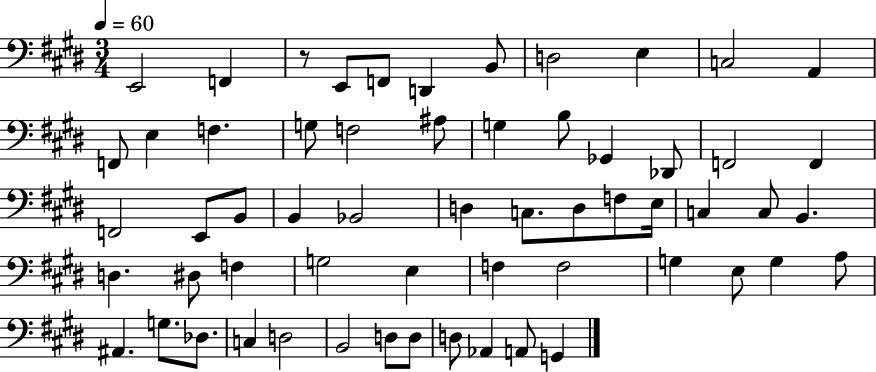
X:1
T:
M:3/4
L:1/8
Q:1/4=60
K:E clef=bass
E,,4 =F,,2 | z E,, =F,, =D,,2 B,, | =D,4 E,2 | =C,4 A,,2 |
=F,, E,2 =F,3 | =G, =F,4 ^A, | =G,2 B, _G,,2 _D,, | =F,,4 =F,,2 |
=F,,4 E,, B,, | B,,2 _B,,4 | =D,2 =C,3/2 =D, =F, E,/2 | =C,2 =C, B,,3 |
=D,3 ^D, =F,2 | =G,4 E,2 | =F,2 =F,4 | =G,2 E, =G,2 A, |
^A,,3 =G,3/2 _D,3/2 | =C,2 =D,4 | B,,4 =D, =D, | =D, _A,,2 =A,, =G,,2 |]